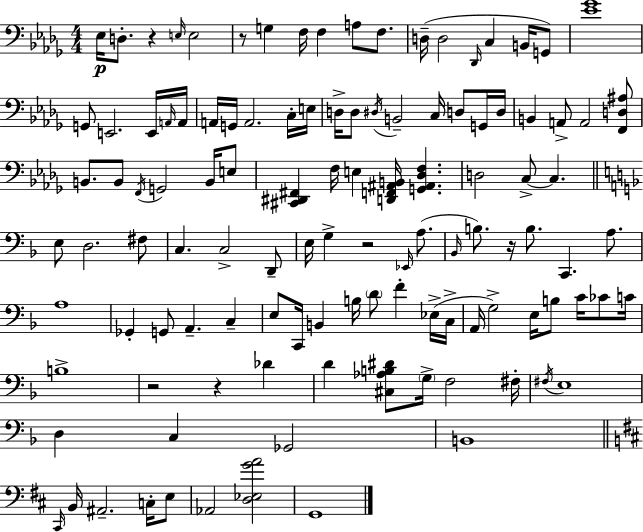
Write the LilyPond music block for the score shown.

{
  \clef bass
  \numericTimeSignature
  \time 4/4
  \key bes \minor
  ees16\p d8.-. r4 \grace { e16 } e2 | r8 g4 f16 f4 a8 f8. | d16--( d2 \grace { des,16 } c4 b,16 g,8) | <ees' ges'>1 | \break g,8 e,2. e,16 \grace { a,16 } a,16 | a,16 g,16 a,2. c16-. e16 | d16-> d8 \acciaccatura { dis16 } b,2-- c16 d8 g,16 d16 | b,4 a,8-> a,2 <f, d ais>8 | \break b,8. b,8 \acciaccatura { f,16 } g,2 b,16 e8 | <cis, dis, fis,>4 f16 e4 <d, f, ais, b,>16 <g, ais, des f>4. | d2 c8->~ c4. | \bar "||" \break \key f \major e8 d2. fis8 | c4. c2-> d,8-- | e16 g4-> r2 \grace { ees,16 }( a8. | \grace { bes,16 } b8.) r16 b8. c,4. a8. | \break a1 | ges,4-. g,8 a,4.-- c4-- | e8 c,16 b,4 b16 \parenthesize d'8 f'4-. ees16->( c16-> | a,16 g2->) e16 b8 c'16 ces'8 c'16 | \break b1-> | r2 r4 des'4 | d'4 <cis aes b dis'>8 \parenthesize g16-> f2 fis16-. | \acciaccatura { fis16 } e1 | \break d4 c4 ges,2 | b,1 | \bar "||" \break \key b \minor \grace { cis,16 } b,16 ais,2.-- c16-. e8 | aes,2 <d ees g' a'>2 | g,1 | \bar "|."
}